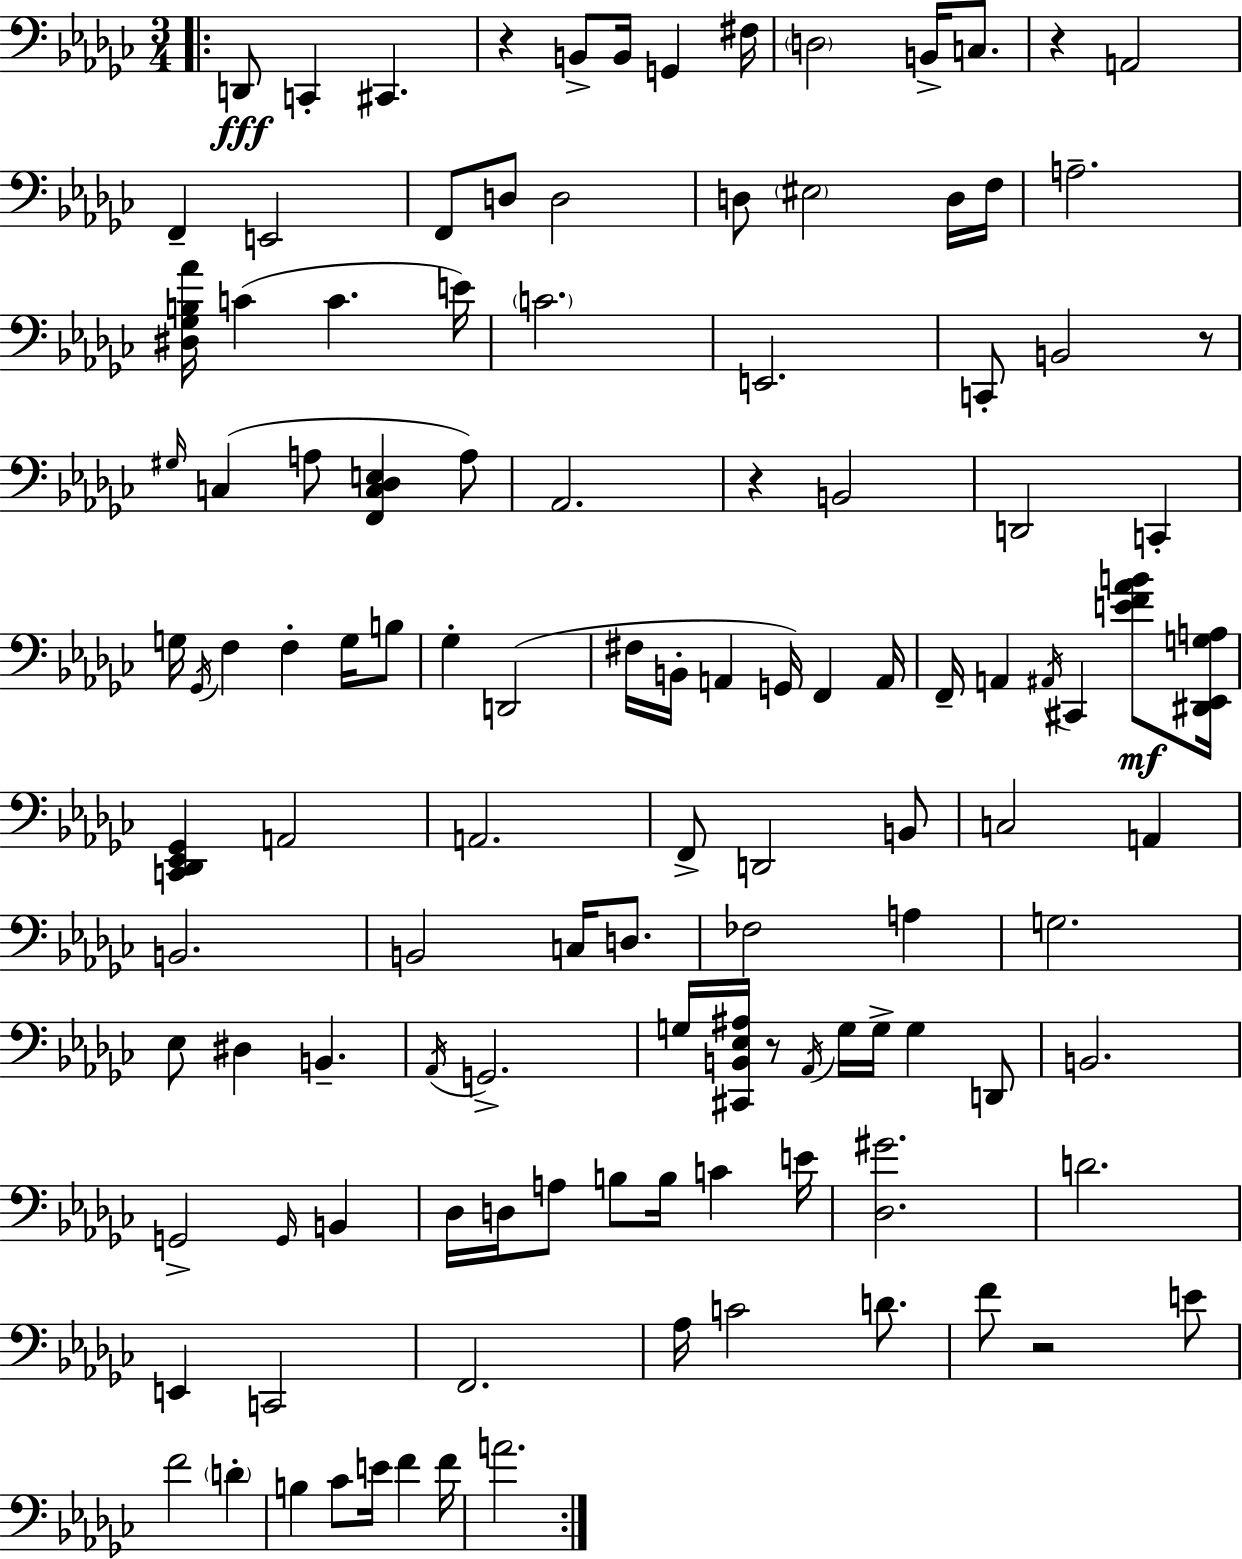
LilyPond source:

{
  \clef bass
  \numericTimeSignature
  \time 3/4
  \key ees \minor
  \repeat volta 2 { \bar ".|:" d,8\fff c,4-. cis,4. | r4 b,8-> b,16 g,4 fis16 | \parenthesize d2 b,16-> c8. | r4 a,2 | \break f,4-- e,2 | f,8 d8 d2 | d8 \parenthesize eis2 d16 f16 | a2.-- | \break <dis ges b aes'>16 c'4( c'4. e'16) | \parenthesize c'2. | e,2. | c,8-. b,2 r8 | \break \grace { gis16 }( c4 a8 <f, c des e>4 a8) | aes,2. | r4 b,2 | d,2 c,4-. | \break g16 \acciaccatura { ges,16 } f4 f4-. g16 b8 | ges4-. d,2( | fis16 b,16-. a,4 g,16) f,4 a,16 | f,16-- a,4 \acciaccatura { ais,16 } cis,4 <e' f' aes' b'>8\mf <dis, ees, g a>16 | \break <c, des, ees, ges,>4 a,2 | a,2. | f,8-> d,2 b,8 | c2 a,4 | \break b,2. | b,2 c16 d8. | fes2 a4 | g2. | \break ees8 dis4 b,4.-- | \acciaccatura { aes,16 } g,2.-> | g16 <cis, b, ees ais>16 r8 \acciaccatura { aes,16 } g16 g16-> g4 d,8 | b,2. | \break g,2-> \grace { g,16 } b,4 | des16 d16 a8 b8 b16 c'4 e'16 | <des gis'>2. | d'2. | \break e,4 c,2 | f,2. | aes16 c'2 d'8. | f'8 r2 e'8 | \break f'2 \parenthesize d'4-. | b4 ces'8 e'16 f'4 f'16 | a'2. | }
}